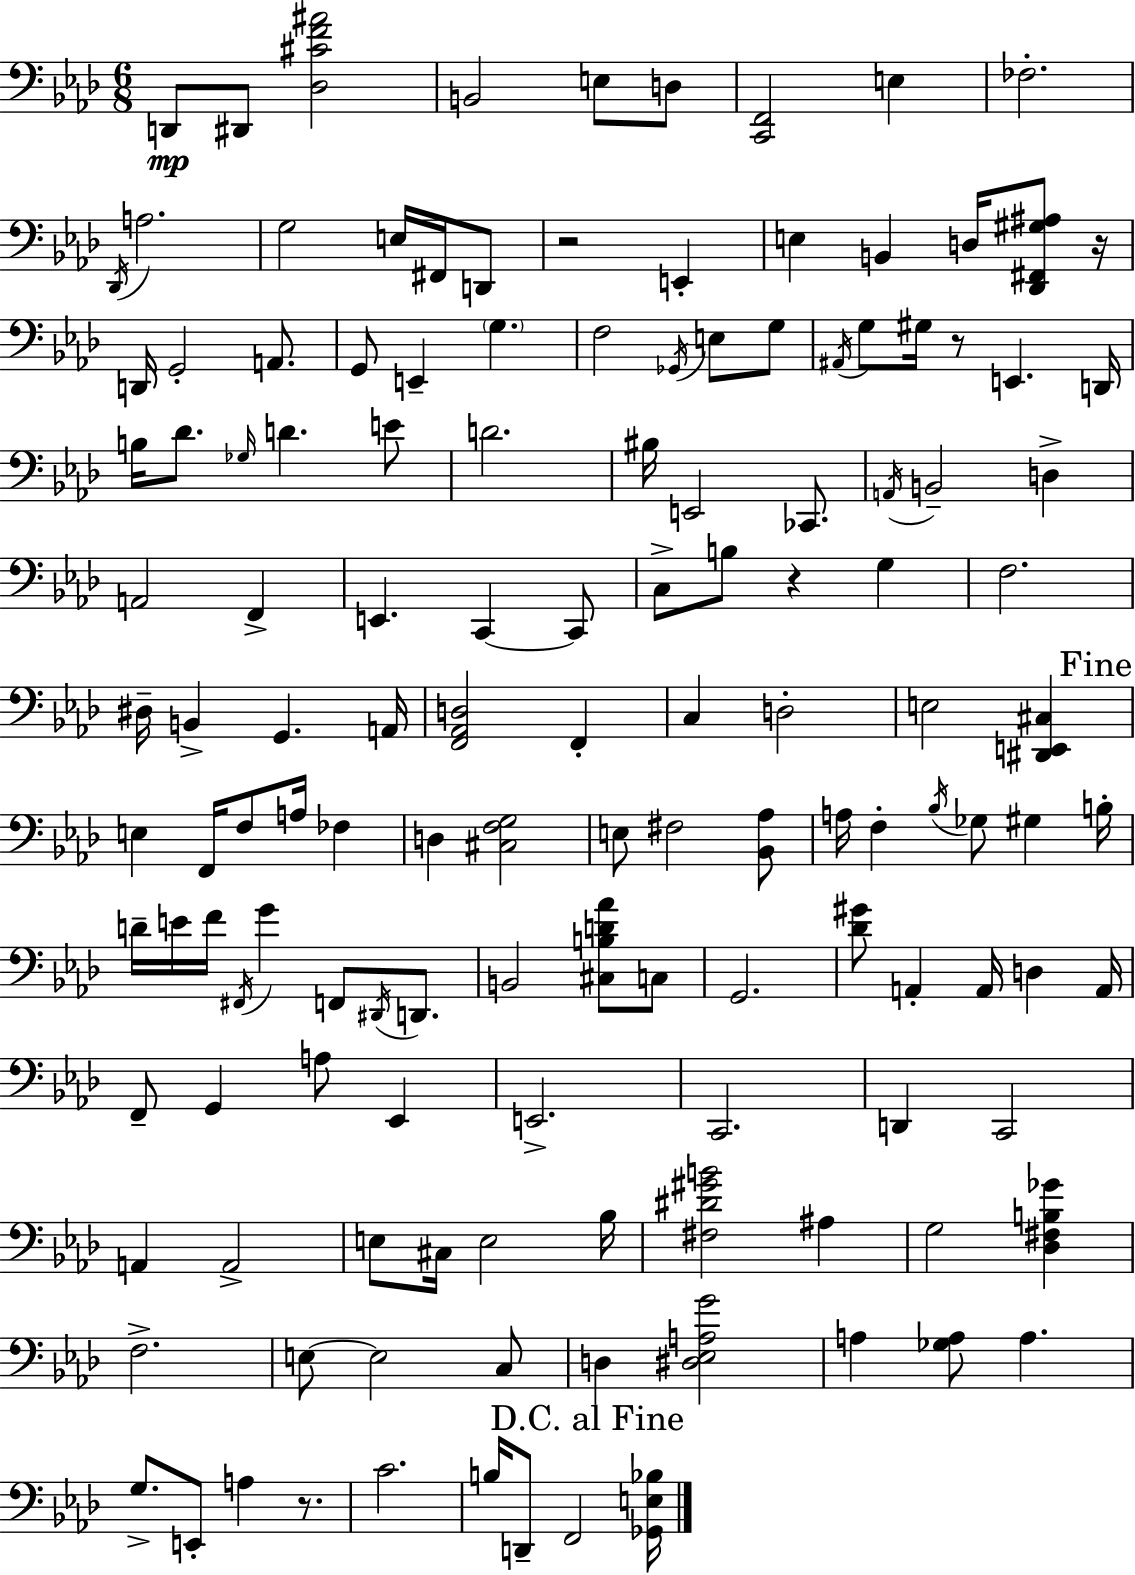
D2/e D#2/e [Db3,C#4,F4,A#4]/h B2/h E3/e D3/e [C2,F2]/h E3/q Fb3/h. {Db2/s} A3/h. G3/h E3/s F#2/s D2/e R/h E2/q E3/q B2/q D3/s [Db2,F#2,G#3,A#3]/e R/s D2/s G2/h A2/e. G2/e E2/q G3/q. F3/h {Gb2/s} E3/e G3/e {A#2/s} G3/e G#3/s R/e E2/q. D2/s B3/s Db4/e. {Gb3/s} D4/q. E4/e D4/h. B#3/s E2/h Cb2/e. {A2/s} B2/h D3/q A2/h F2/q E2/q. C2/q C2/e C3/e B3/e R/q G3/q F3/h. D#3/s B2/q G2/q. A2/s [F2,Ab2,D3]/h F2/q C3/q D3/h E3/h [D#2,E2,C#3]/q E3/q F2/s F3/e A3/s Fb3/q D3/q [C#3,F3,G3]/h E3/e F#3/h [Bb2,Ab3]/e A3/s F3/q {Bb3/s} Gb3/e G#3/q B3/s D4/s E4/s F4/s {F#2/s} G4/q F2/e {D#2/s} D2/e. B2/h [C#3,B3,D4,Ab4]/e C3/e G2/h. [Db4,G#4]/e A2/q A2/s D3/q A2/s F2/e G2/q A3/e Eb2/q E2/h. C2/h. D2/q C2/h A2/q A2/h E3/e C#3/s E3/h Bb3/s [F#3,D#4,G#4,B4]/h A#3/q G3/h [Db3,F#3,B3,Gb4]/q F3/h. E3/e E3/h C3/e D3/q [D#3,Eb3,A3,G4]/h A3/q [Gb3,A3]/e A3/q. G3/e. E2/e A3/q R/e. C4/h. B3/s D2/e F2/h [Gb2,E3,Bb3]/s